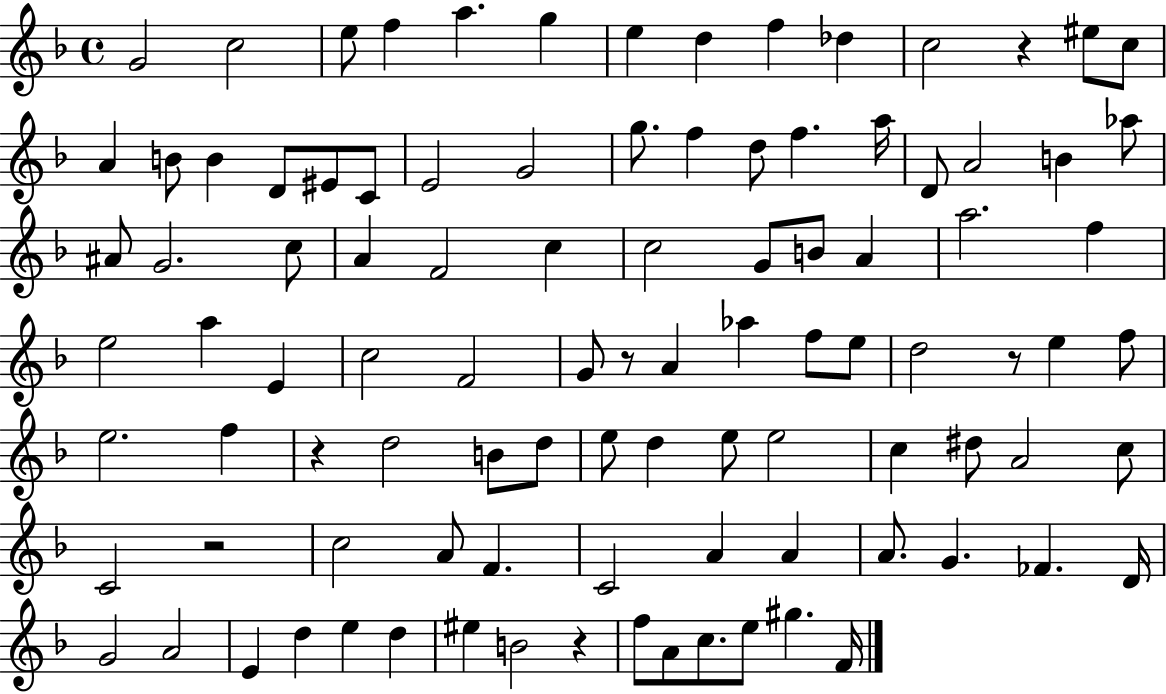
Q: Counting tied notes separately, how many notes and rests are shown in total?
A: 99